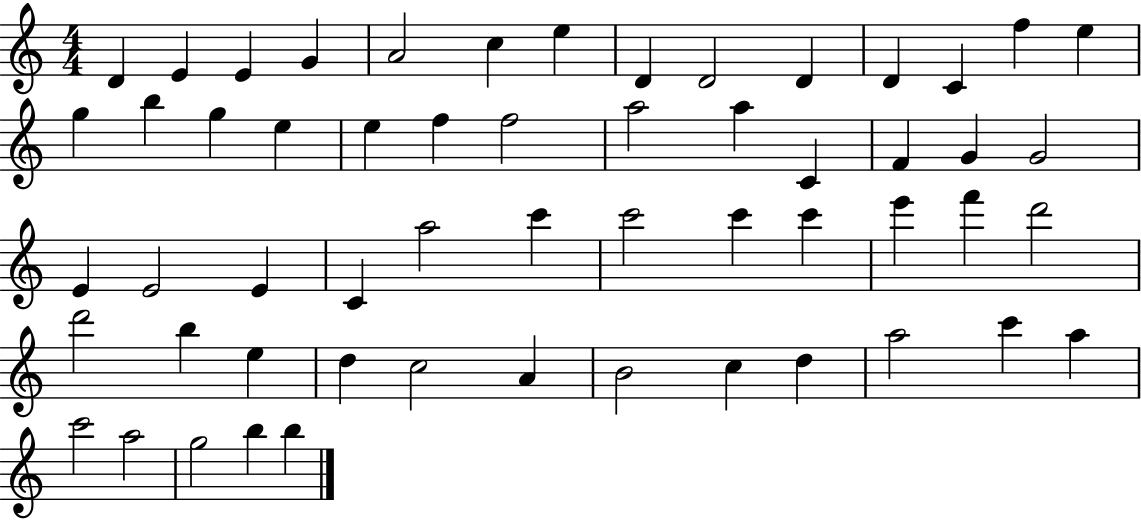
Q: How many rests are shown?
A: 0